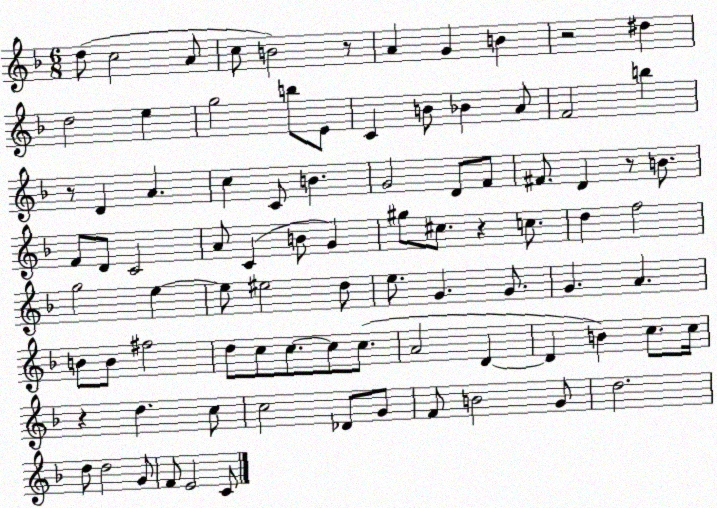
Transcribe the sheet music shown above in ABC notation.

X:1
T:
M:6/8
L:1/8
K:F
(d c4 A | c =B4) z | A2 G2 =B2 | z4 ^d2 |
d4 e2 | g4 =b E | C2 =B _B2 A | F4 =b2 |
z D2 A3 | c2 C =B3 | G4 D F | ^F3/2 D2 z =B3/2 |
F D C4 | A (C2 =B G2) | ^g ^c3/2 z2 =c3/2 | d2 f4 |
g4 e2- | e ^e4 d | e3/2 G3 G3/2 | G3 A3 |
=B =B ^f4 | d c c3/2- c (c3/2 | A4 D2- | D2 =B2) c3/2 c/2 |
z2 d3 c | c4 _D G | F =B4 G | d6 |
d d4 G | F E4 C |]